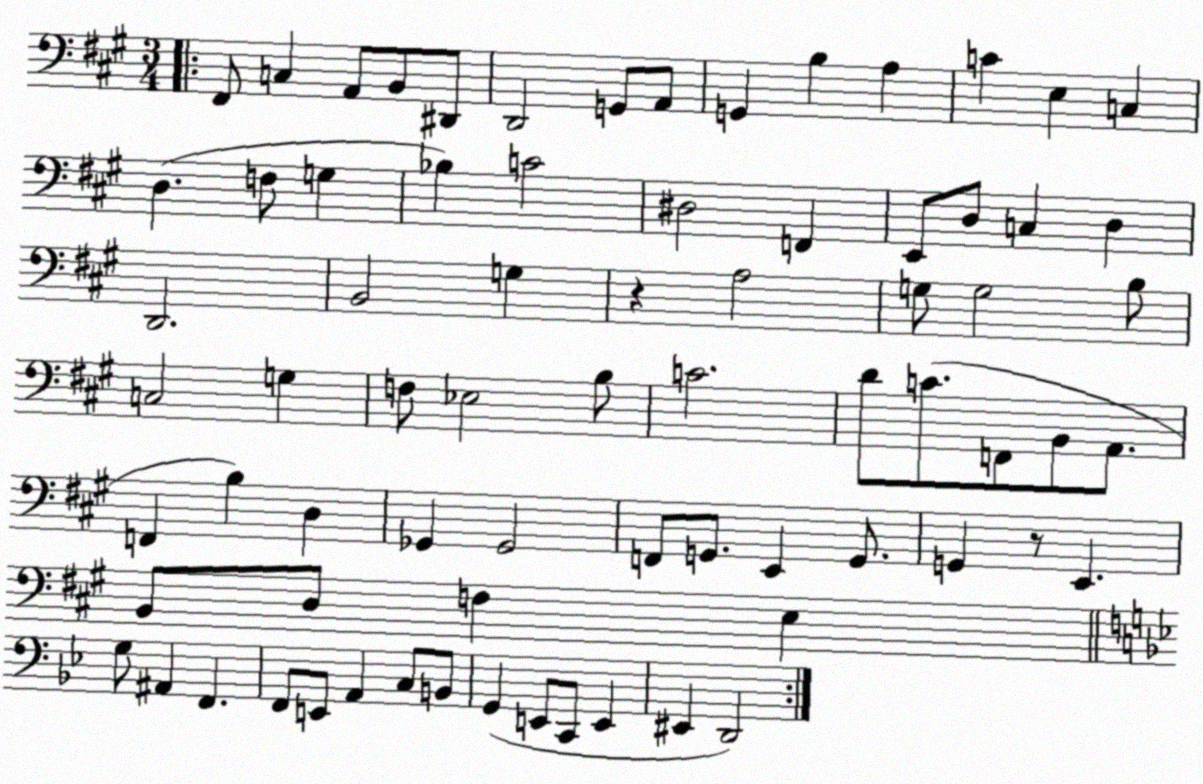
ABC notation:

X:1
T:
M:3/4
L:1/8
K:A clef=bass
|: F,, =C,2 A,, B,, ^D,, | D,,4 =G,, A,, | =G,,2 B,2 A,2 | =C2 E,2 =C,2 |
(D,3 =F, =G,2 | _B,2) =C4 | ^D,4 =F,,2 | E,, D, =C,2 D,2 |
D,,6 | B,,4 =G,2 | z2 A,4 | =G, =G,4 B, |
=C,4 =G,2 | =F, _E,4 B, | =C6 | D (=C3/2 =F,, B,, A,,3/2 |
=F,,2 B,2) D,2 | _G,,2 _G,,4 | =F,, =G,,3/2 E,,2 =G,,3/2 | =G,,2 z E,,3 |
B,, D, =F,2 E,2 ||
K:Bb clef=bass
G, ^A,,2 F,,3 | F,, =E,, A,,2 C, =B,, | (G,,2 =E,, C,, =E,,2 | ^E,,2 D,,4) :|